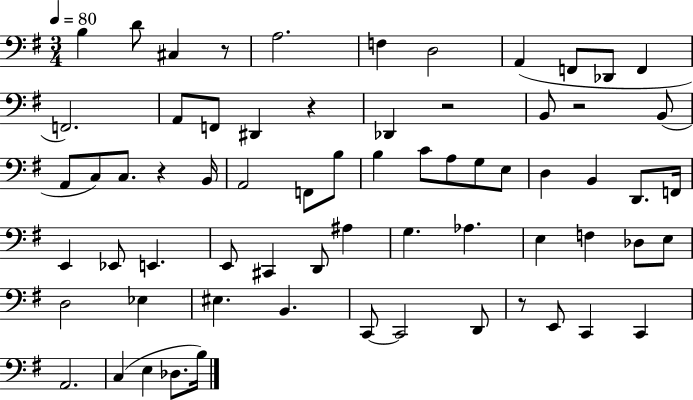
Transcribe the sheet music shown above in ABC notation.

X:1
T:
M:3/4
L:1/8
Q:1/4=80
K:G clef=bass
B,2 D ^C,2 z | A,6 | =F,2 D,4 | (A,,2 =F,, _D,, =F,,2 |
=F,,6) | A,, =F,, ^D,,2 z2 | _D,,2 z4 | B,, z4 (B,, |
A,, C,) C,3/2 z2 B,,/2 | A,,4 =F,, B, | B,2 C A, G, E, | D,2 B,,2 D,,3/2 =F,,/2 |
E,,2 _E,, =E,,3 | E,, ^C,,2 D,, ^A,2 | G,3 _A,3 | E,2 =F,2 _D, E, |
D,4 _E,2 | ^E,3 B,,3 | C,,- C,,4 D,, | z E,, C,,2 C,,2 |
A,,6 | (C,2 E,2 _D,3/2 B,/2) |]